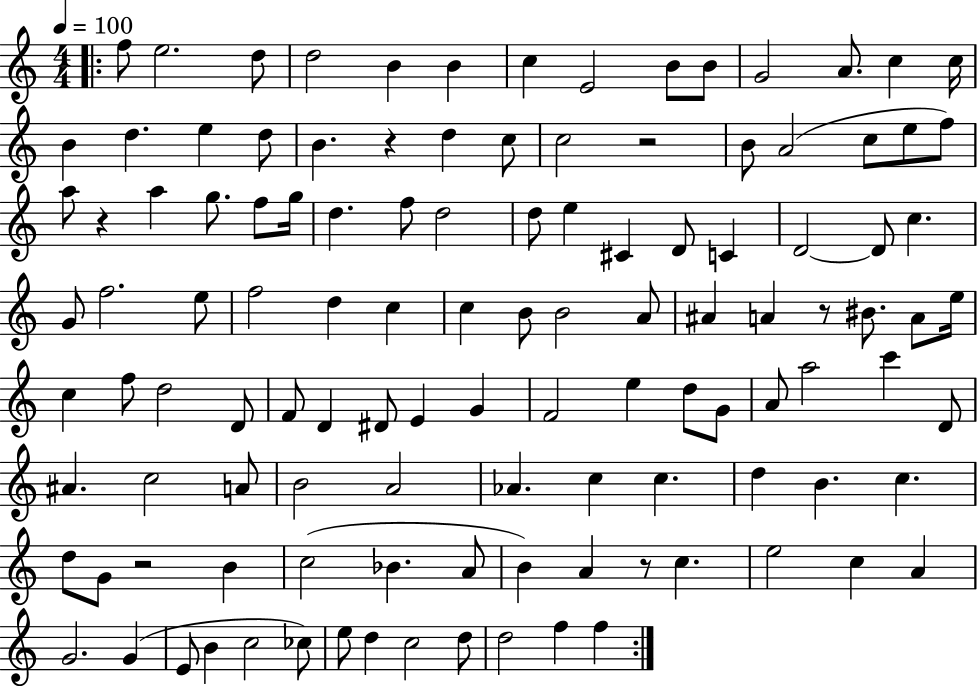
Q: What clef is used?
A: treble